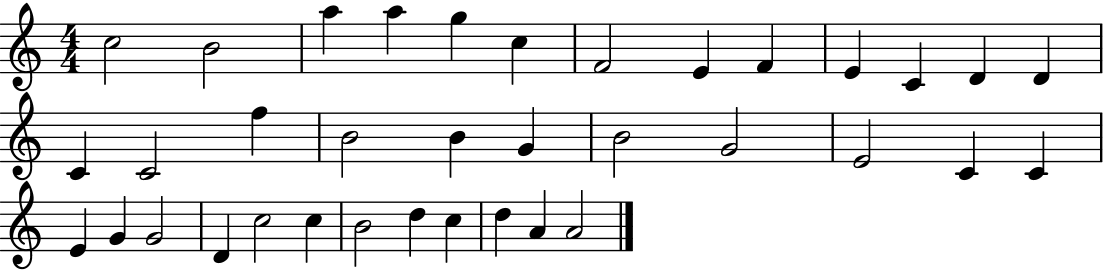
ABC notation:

X:1
T:
M:4/4
L:1/8
K:C
c4 B4 | a2 a2 g2 c2 | F4 E2 F2 | E2 C2 D2 D2 |
C2 C4 f2 | B4 B2 G2 | B4 G4 | E4 C2 C2 |
E2 G2 G4 | D2 c4 c2 | B4 d2 c2 | d2 A2 A4 |]